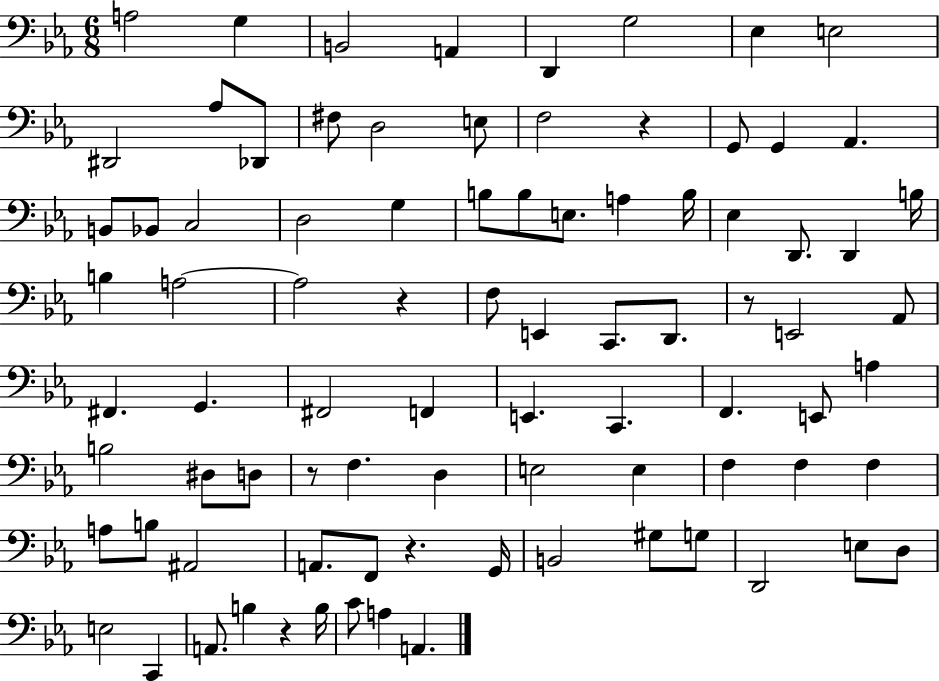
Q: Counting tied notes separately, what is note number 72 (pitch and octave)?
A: D3